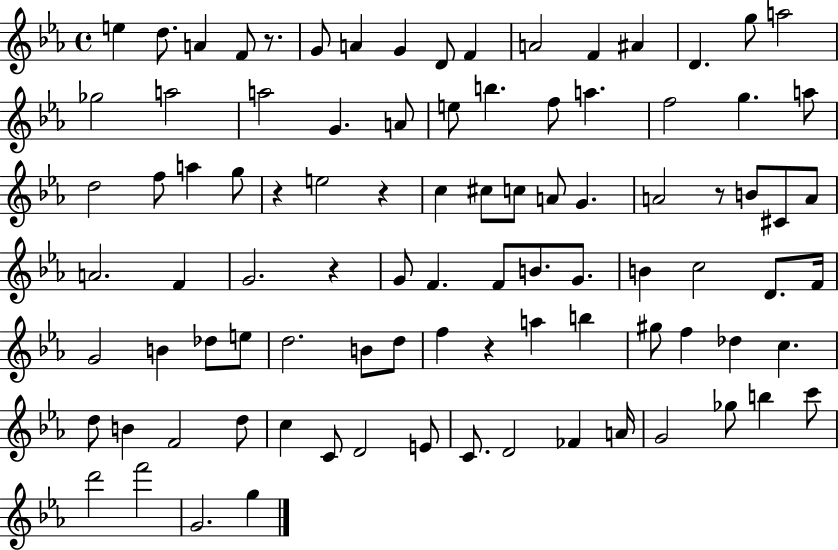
E5/q D5/e. A4/q F4/e R/e. G4/e A4/q G4/q D4/e F4/q A4/h F4/q A#4/q D4/q. G5/e A5/h Gb5/h A5/h A5/h G4/q. A4/e E5/e B5/q. F5/e A5/q. F5/h G5/q. A5/e D5/h F5/e A5/q G5/e R/q E5/h R/q C5/q C#5/e C5/e A4/e G4/q. A4/h R/e B4/e C#4/e A4/e A4/h. F4/q G4/h. R/q G4/e F4/q. F4/e B4/e. G4/e. B4/q C5/h D4/e. F4/s G4/h B4/q Db5/e E5/e D5/h. B4/e D5/e F5/q R/q A5/q B5/q G#5/e F5/q Db5/q C5/q. D5/e B4/q F4/h D5/e C5/q C4/e D4/h E4/e C4/e. D4/h Fb4/q A4/s G4/h Gb5/e B5/q C6/e D6/h F6/h G4/h. G5/q